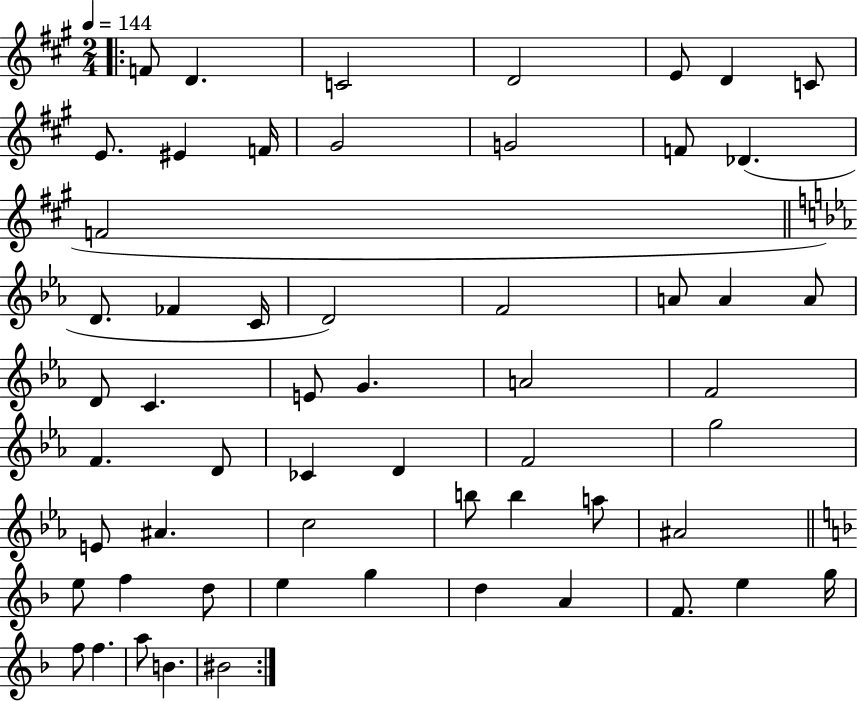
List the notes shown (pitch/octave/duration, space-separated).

F4/e D4/q. C4/h D4/h E4/e D4/q C4/e E4/e. E#4/q F4/s G#4/h G4/h F4/e Db4/q. F4/h D4/e. Fb4/q C4/s D4/h F4/h A4/e A4/q A4/e D4/e C4/q. E4/e G4/q. A4/h F4/h F4/q. D4/e Cb4/q D4/q F4/h G5/h E4/e A#4/q. C5/h B5/e B5/q A5/e A#4/h E5/e F5/q D5/e E5/q G5/q D5/q A4/q F4/e. E5/q G5/s F5/e F5/q. A5/e B4/q. B#4/h